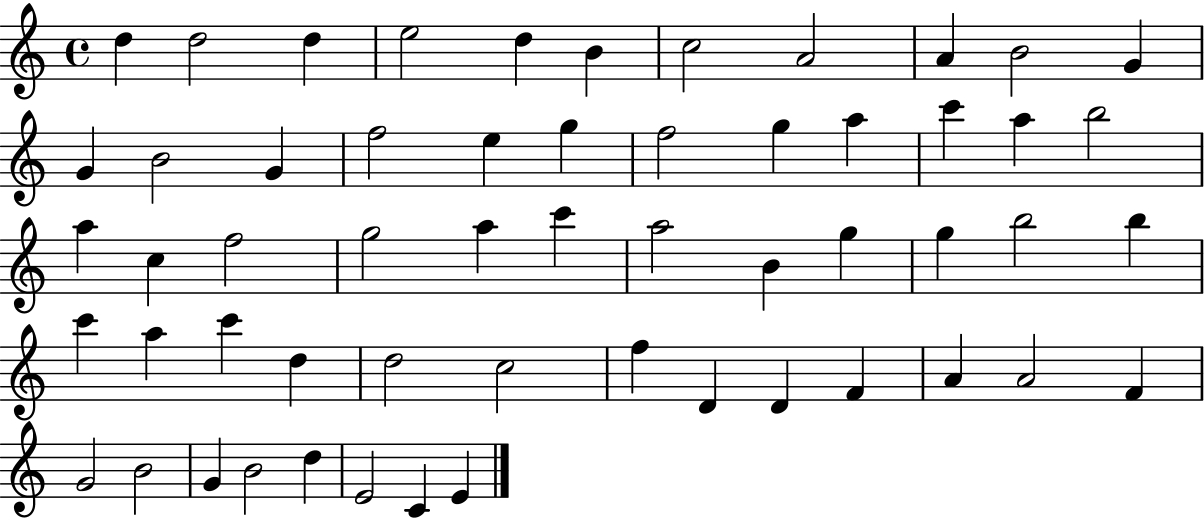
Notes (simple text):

D5/q D5/h D5/q E5/h D5/q B4/q C5/h A4/h A4/q B4/h G4/q G4/q B4/h G4/q F5/h E5/q G5/q F5/h G5/q A5/q C6/q A5/q B5/h A5/q C5/q F5/h G5/h A5/q C6/q A5/h B4/q G5/q G5/q B5/h B5/q C6/q A5/q C6/q D5/q D5/h C5/h F5/q D4/q D4/q F4/q A4/q A4/h F4/q G4/h B4/h G4/q B4/h D5/q E4/h C4/q E4/q